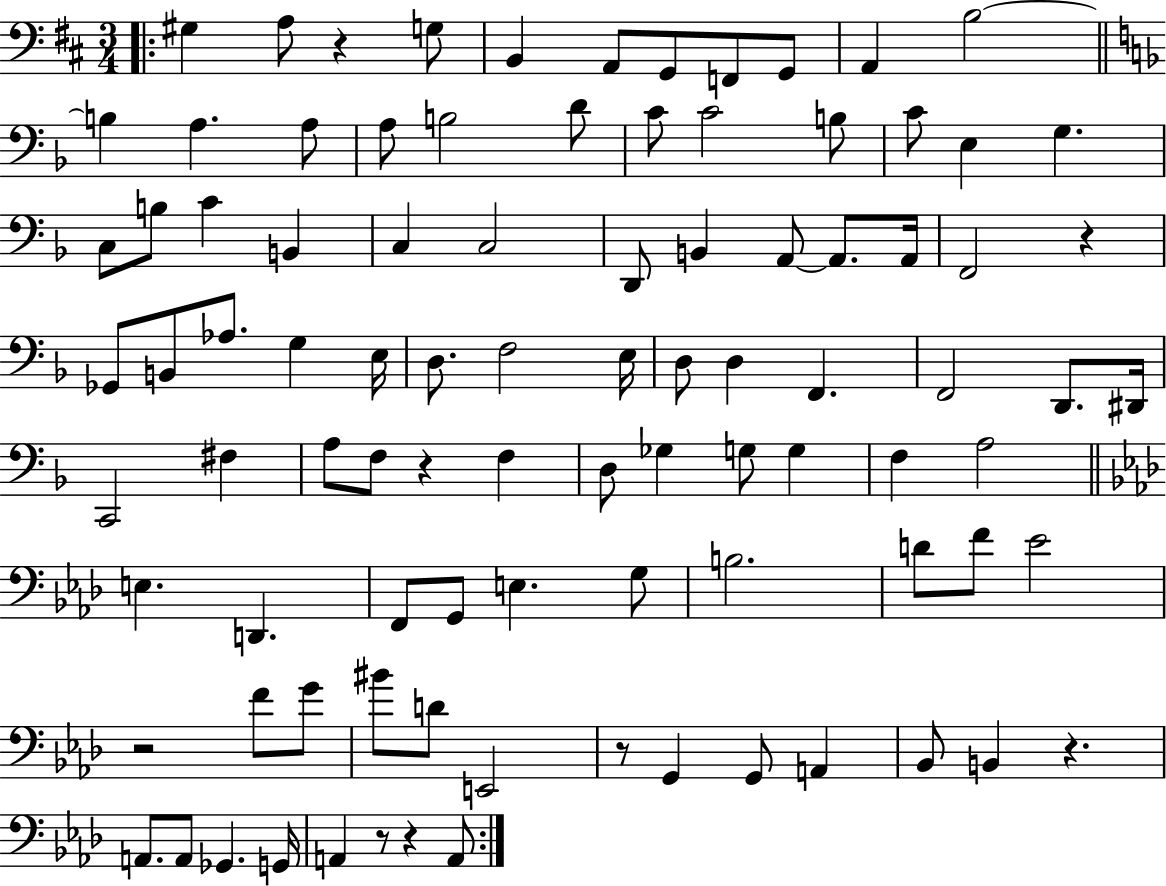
G#3/q A3/e R/q G3/e B2/q A2/e G2/e F2/e G2/e A2/q B3/h B3/q A3/q. A3/e A3/e B3/h D4/e C4/e C4/h B3/e C4/e E3/q G3/q. C3/e B3/e C4/q B2/q C3/q C3/h D2/e B2/q A2/e A2/e. A2/s F2/h R/q Gb2/e B2/e Ab3/e. G3/q E3/s D3/e. F3/h E3/s D3/e D3/q F2/q. F2/h D2/e. D#2/s C2/h F#3/q A3/e F3/e R/q F3/q D3/e Gb3/q G3/e G3/q F3/q A3/h E3/q. D2/q. F2/e G2/e E3/q. G3/e B3/h. D4/e F4/e Eb4/h R/h F4/e G4/e B#4/e D4/e E2/h R/e G2/q G2/e A2/q Bb2/e B2/q R/q. A2/e. A2/e Gb2/q. G2/s A2/q R/e R/q A2/e